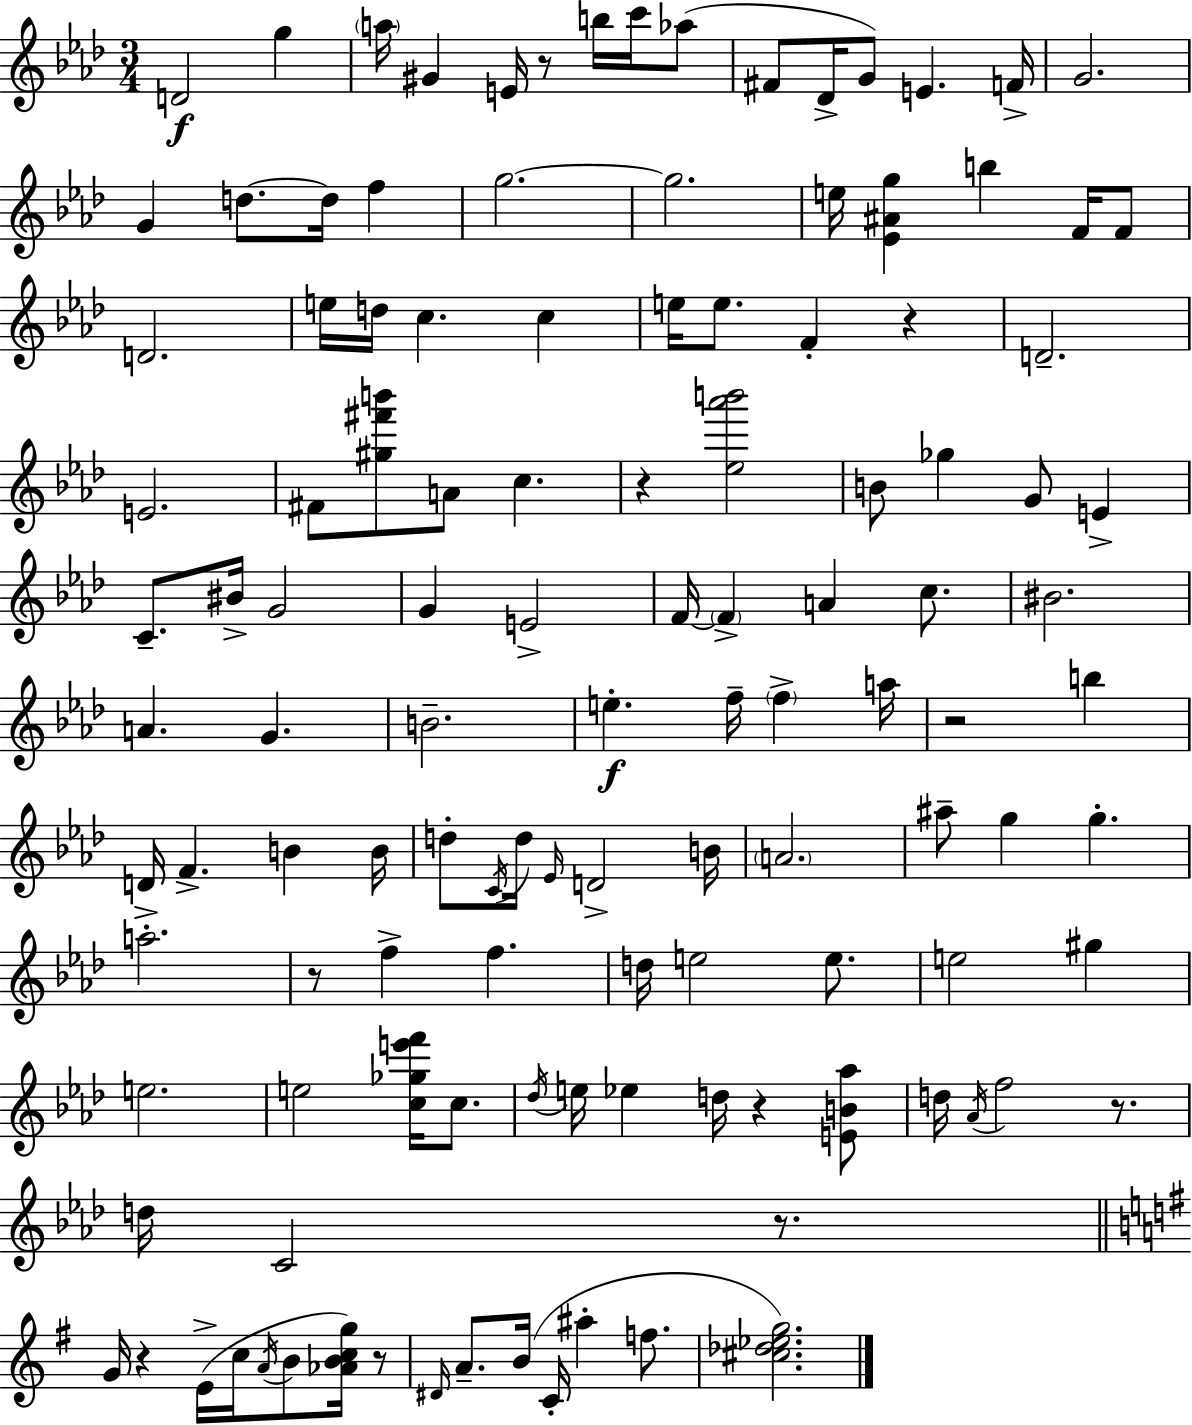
D4/h G5/q A5/s G#4/q E4/s R/e B5/s C6/s Ab5/e F#4/e Db4/s G4/e E4/q. F4/s G4/h. G4/q D5/e. D5/s F5/q G5/h. G5/h. E5/s [Eb4,A#4,G5]/q B5/q F4/s F4/e D4/h. E5/s D5/s C5/q. C5/q E5/s E5/e. F4/q R/q D4/h. E4/h. F#4/e [G#5,F#6,B6]/e A4/e C5/q. R/q [Eb5,Ab6,B6]/h B4/e Gb5/q G4/e E4/q C4/e. B#4/s G4/h G4/q E4/h F4/s F4/q A4/q C5/e. B#4/h. A4/q. G4/q. B4/h. E5/q. F5/s F5/q A5/s R/h B5/q D4/s F4/q. B4/q B4/s D5/e {C4/s} D5/s {Eb4/s} D4/h B4/s A4/h. A#5/e G5/q G5/q. A5/h. R/e F5/q F5/q. D5/s E5/h E5/e. E5/h G#5/q E5/h. E5/h [C5,Gb5,E6,F6]/s C5/e. {Db5/s} E5/s Eb5/q D5/s R/q [E4,B4,Ab5]/e D5/s {Ab4/s} F5/h R/e. D5/s C4/h R/e. G4/s R/q E4/s C5/s {A4/s} B4/e [Ab4,B4,C5,G5]/s R/e {D#4/s} A4/e. B4/s C4/s A#5/q F5/e. [C#5,Db5,Eb5,G5]/h.